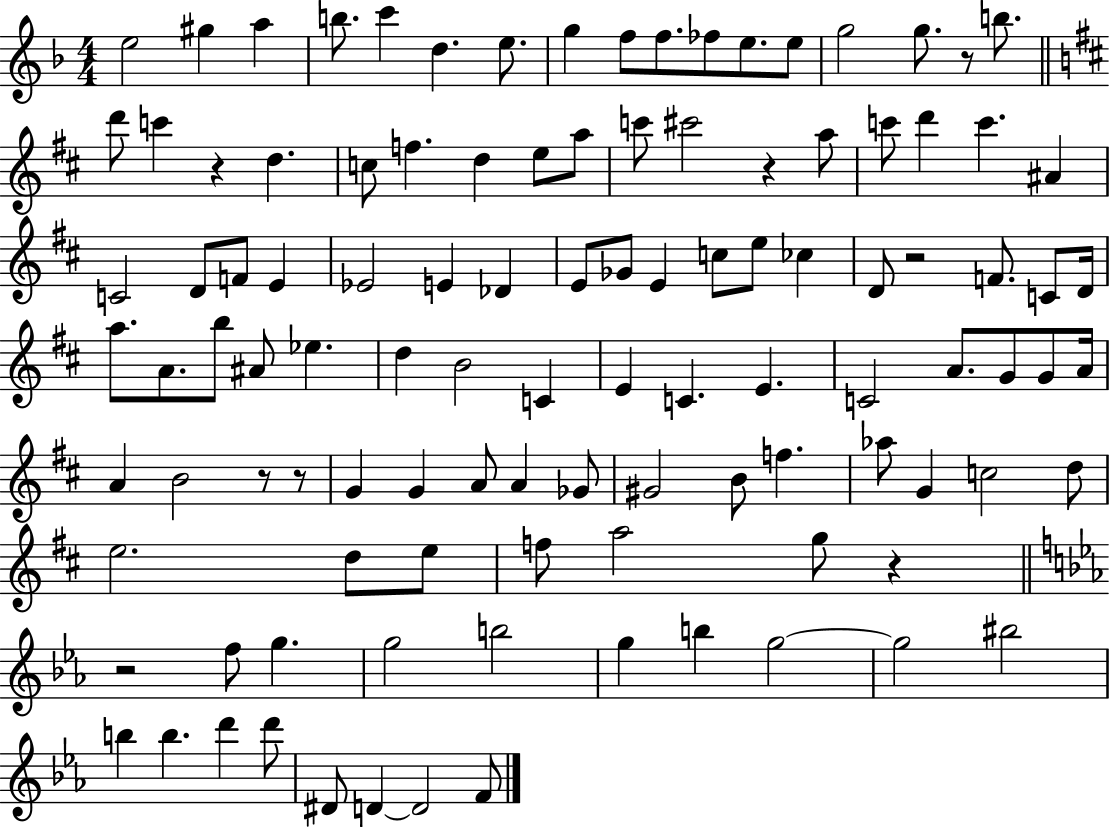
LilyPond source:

{
  \clef treble
  \numericTimeSignature
  \time 4/4
  \key f \major
  e''2 gis''4 a''4 | b''8. c'''4 d''4. e''8. | g''4 f''8 f''8. fes''8 e''8. e''8 | g''2 g''8. r8 b''8. | \break \bar "||" \break \key d \major d'''8 c'''4 r4 d''4. | c''8 f''4. d''4 e''8 a''8 | c'''8 cis'''2 r4 a''8 | c'''8 d'''4 c'''4. ais'4 | \break c'2 d'8 f'8 e'4 | ees'2 e'4 des'4 | e'8 ges'8 e'4 c''8 e''8 ces''4 | d'8 r2 f'8. c'8 d'16 | \break a''8. a'8. b''8 ais'8 ees''4. | d''4 b'2 c'4 | e'4 c'4. e'4. | c'2 a'8. g'8 g'8 a'16 | \break a'4 b'2 r8 r8 | g'4 g'4 a'8 a'4 ges'8 | gis'2 b'8 f''4. | aes''8 g'4 c''2 d''8 | \break e''2. d''8 e''8 | f''8 a''2 g''8 r4 | \bar "||" \break \key ees \major r2 f''8 g''4. | g''2 b''2 | g''4 b''4 g''2~ | g''2 bis''2 | \break b''4 b''4. d'''4 d'''8 | dis'8 d'4~ d'2 f'8 | \bar "|."
}